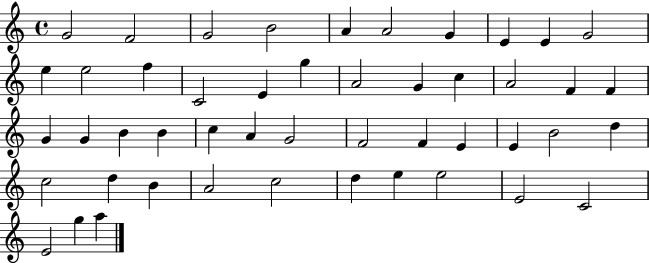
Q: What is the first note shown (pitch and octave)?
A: G4